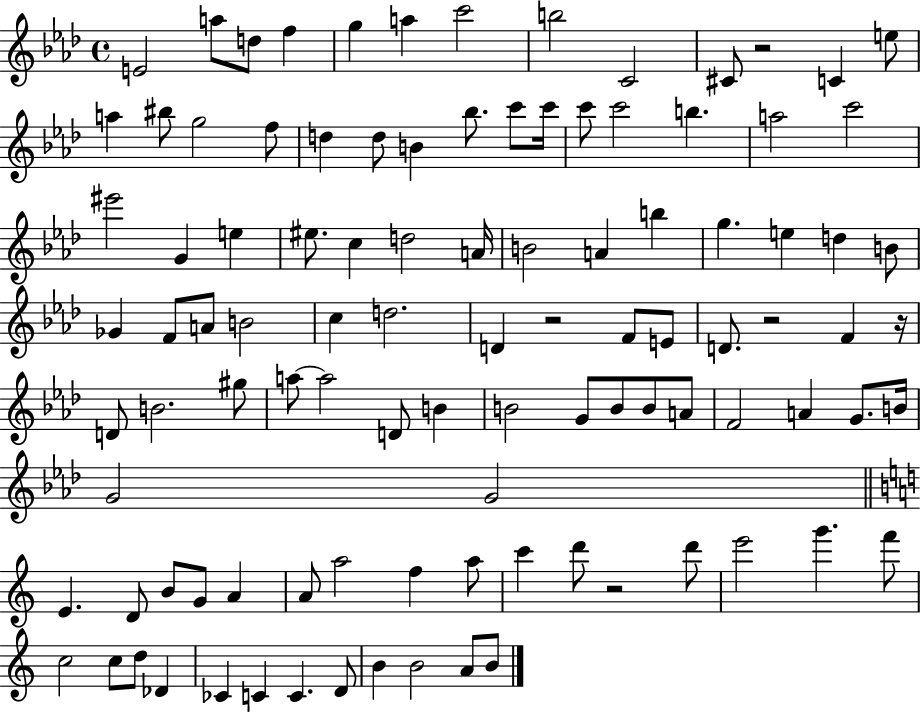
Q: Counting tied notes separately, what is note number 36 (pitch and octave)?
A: A4